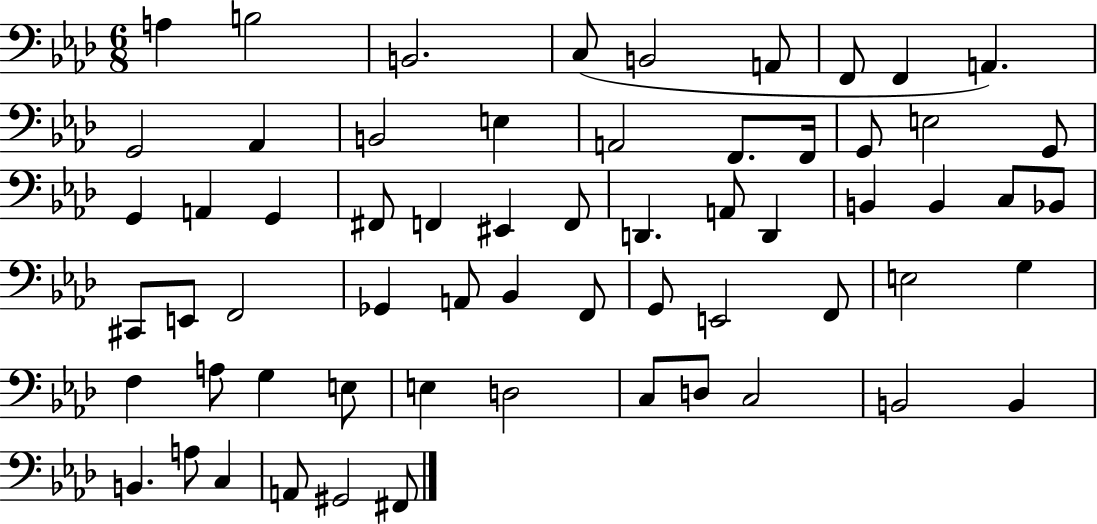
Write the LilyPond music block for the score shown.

{
  \clef bass
  \numericTimeSignature
  \time 6/8
  \key aes \major
  a4 b2 | b,2. | c8( b,2 a,8 | f,8 f,4 a,4.) | \break g,2 aes,4 | b,2 e4 | a,2 f,8. f,16 | g,8 e2 g,8 | \break g,4 a,4 g,4 | fis,8 f,4 eis,4 f,8 | d,4. a,8 d,4 | b,4 b,4 c8 bes,8 | \break cis,8 e,8 f,2 | ges,4 a,8 bes,4 f,8 | g,8 e,2 f,8 | e2 g4 | \break f4 a8 g4 e8 | e4 d2 | c8 d8 c2 | b,2 b,4 | \break b,4. a8 c4 | a,8 gis,2 fis,8 | \bar "|."
}